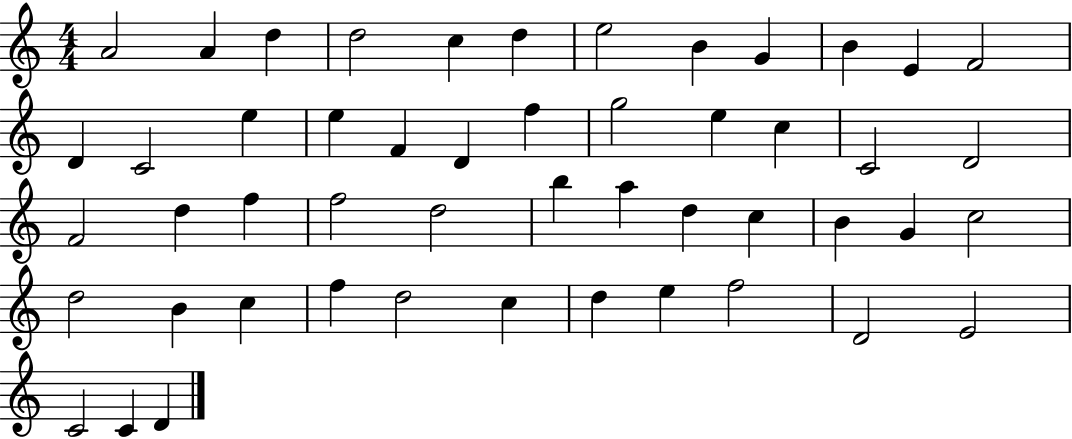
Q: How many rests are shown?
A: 0